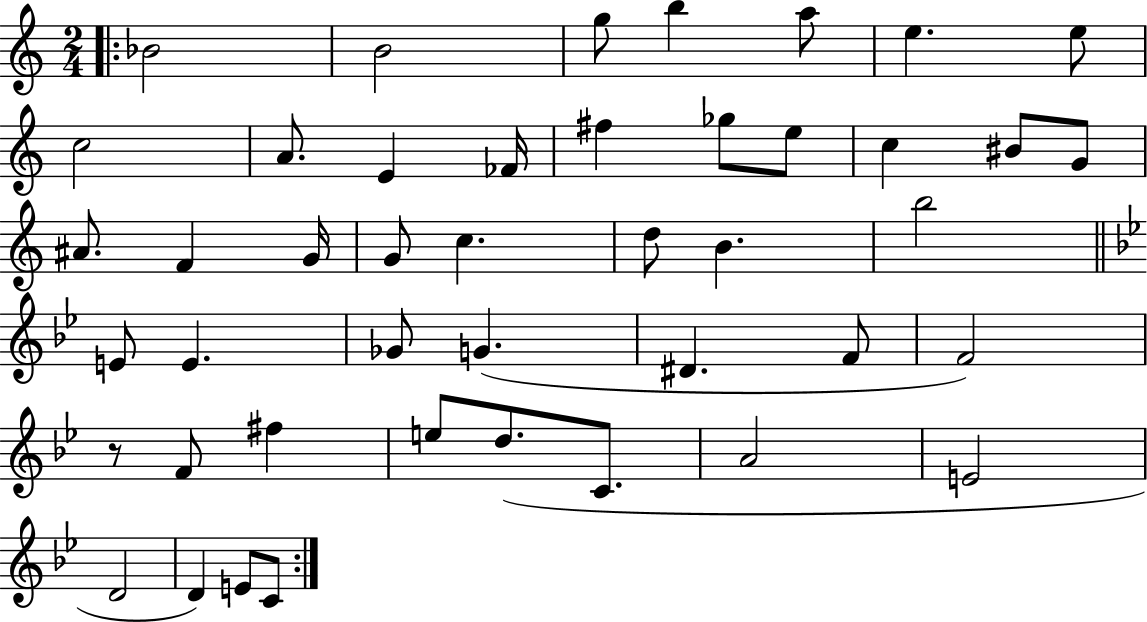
X:1
T:
M:2/4
L:1/8
K:C
|: _B4 | B4 | g b2 a | e3 e |
c4 | A3/2 E2 _F/2 | ^f2 _g e | c2 ^B G |
^A3/2 F2 G/2 | G c3 | d B3 | b4 ||
K:Bb
=E =E3 | _G (=G3 | ^D3 F | F4) |
z F ^f2 | =e (d3/2 C3/2 | A4 | =E4 |
D4 | D2) =E C :|